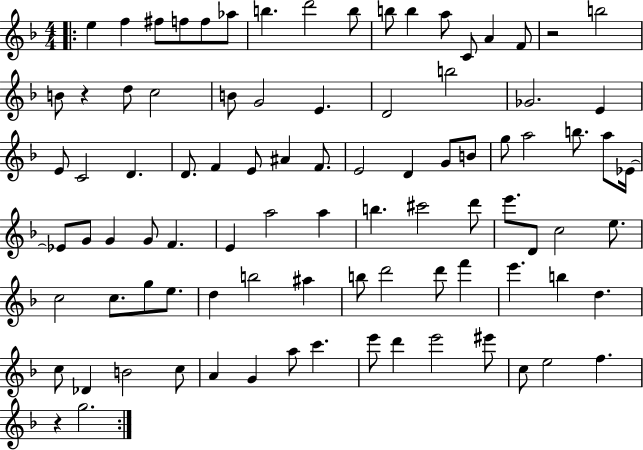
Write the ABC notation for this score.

X:1
T:
M:4/4
L:1/8
K:F
|: e2 f2 ^f =f =f _a | =b3 d'4 =b | =b =b2 a C A2 F | z4 =b4 |
=B z2 d c4 | =B G4 E3 | D4 =b4 | _G6 E2 |
E C4 D3 | D3/2 F2 E ^A2 F3/2 | E4 D2 G =B | g a4 =b3/2 a _E/2- |
_E G G2 G F3 | E2 a4 a2 | =b3 ^c'4 d' | e'3/2 D c4 e3/2 |
c4 c3/2 g e3/2 | d2 =b4 ^a2 | =b d'4 d' f'2 | e'3 =b2 d3 |
c _D2 =B4 c | A2 G2 a c'3 | e' d'2 e'4 ^e' | c e4 f3 |
z2 g6 :|